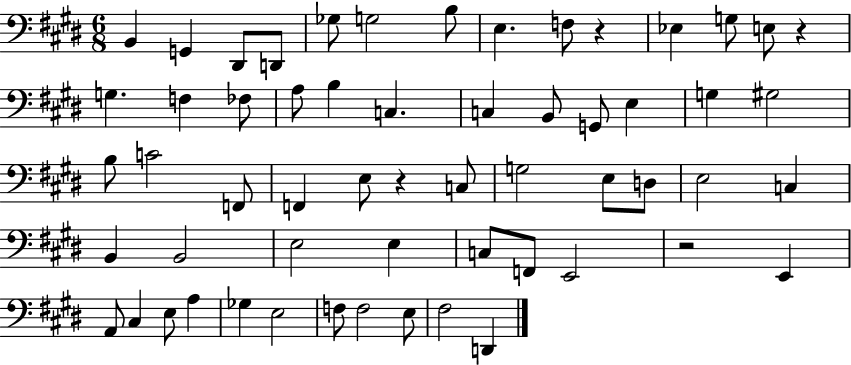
X:1
T:
M:6/8
L:1/8
K:E clef=bass
B,,2 =G,,2 D,, =D,, | _G, =G,4 B, | E,3 =F, z2 | _E,2 =G, =E, z2 |
=G,3 =F,2 _F, | A, B,2 =C,3 | =C,2 B,, =G,, E,2 | =G,2 ^G,4 |
B, =C4 =F,, | =F,,2 E, z2 =C, | =G,4 E, =D, | E,4 =C,2 |
B,,2 B,,4 | E,4 E,2 | =C, =F,, E,,4 | z4 E,,2 |
A,, C,2 E, A,2 | _G,2 E,4 | =F, =F,4 E, | F,4 =D,,2 |]